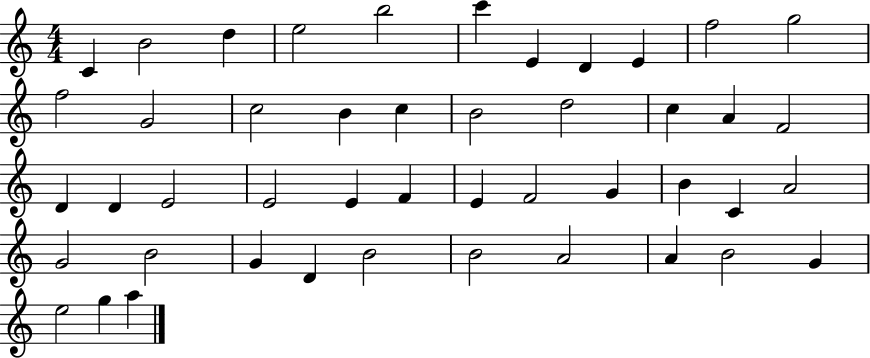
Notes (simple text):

C4/q B4/h D5/q E5/h B5/h C6/q E4/q D4/q E4/q F5/h G5/h F5/h G4/h C5/h B4/q C5/q B4/h D5/h C5/q A4/q F4/h D4/q D4/q E4/h E4/h E4/q F4/q E4/q F4/h G4/q B4/q C4/q A4/h G4/h B4/h G4/q D4/q B4/h B4/h A4/h A4/q B4/h G4/q E5/h G5/q A5/q